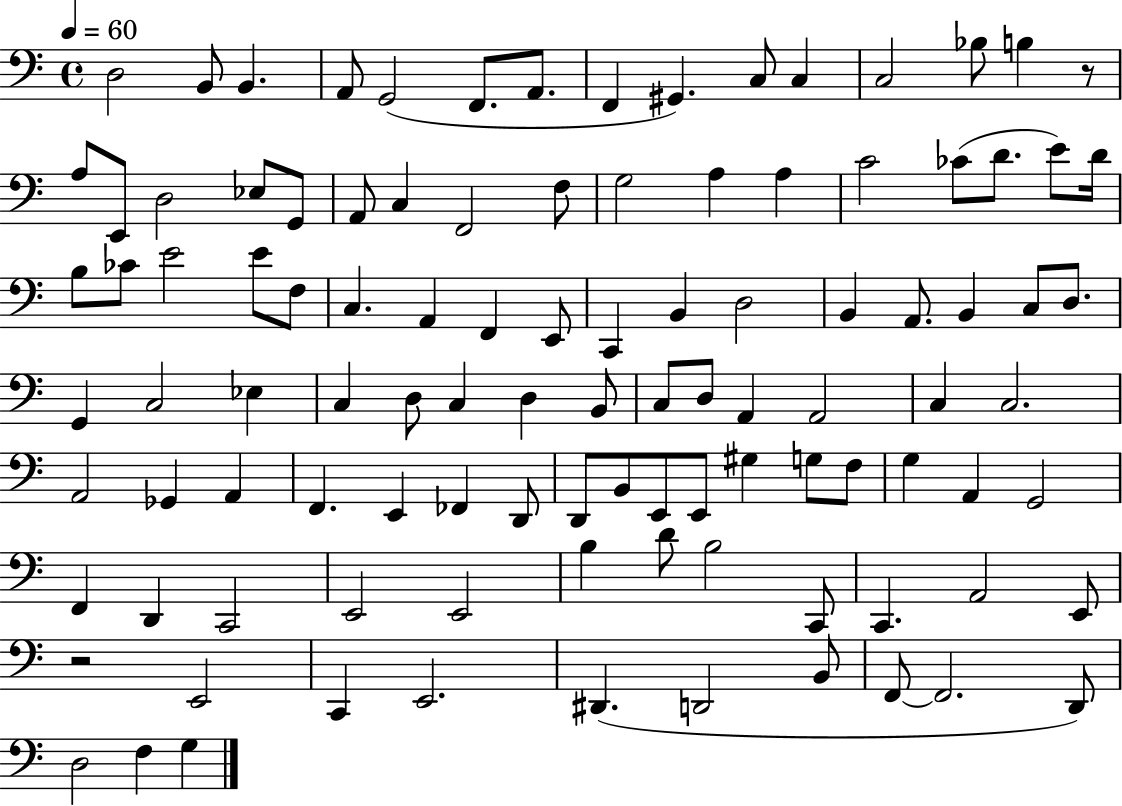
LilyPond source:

{
  \clef bass
  \time 4/4
  \defaultTimeSignature
  \key c \major
  \tempo 4 = 60
  d2 b,8 b,4. | a,8 g,2( f,8. a,8. | f,4 gis,4.) c8 c4 | c2 bes8 b4 r8 | \break a8 e,8 d2 ees8 g,8 | a,8 c4 f,2 f8 | g2 a4 a4 | c'2 ces'8( d'8. e'8) d'16 | \break b8 ces'8 e'2 e'8 f8 | c4. a,4 f,4 e,8 | c,4 b,4 d2 | b,4 a,8. b,4 c8 d8. | \break g,4 c2 ees4 | c4 d8 c4 d4 b,8 | c8 d8 a,4 a,2 | c4 c2. | \break a,2 ges,4 a,4 | f,4. e,4 fes,4 d,8 | d,8 b,8 e,8 e,8 gis4 g8 f8 | g4 a,4 g,2 | \break f,4 d,4 c,2 | e,2 e,2 | b4 d'8 b2 c,8 | c,4. a,2 e,8 | \break r2 e,2 | c,4 e,2. | dis,4.( d,2 b,8 | f,8~ f,2. d,8) | \break d2 f4 g4 | \bar "|."
}